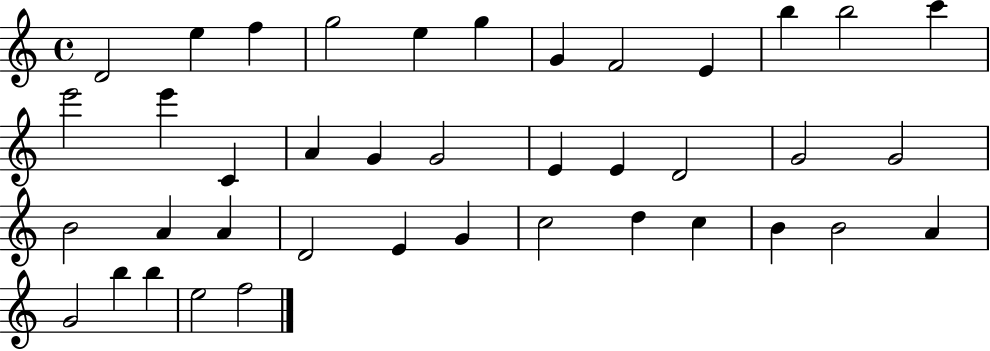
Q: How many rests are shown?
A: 0